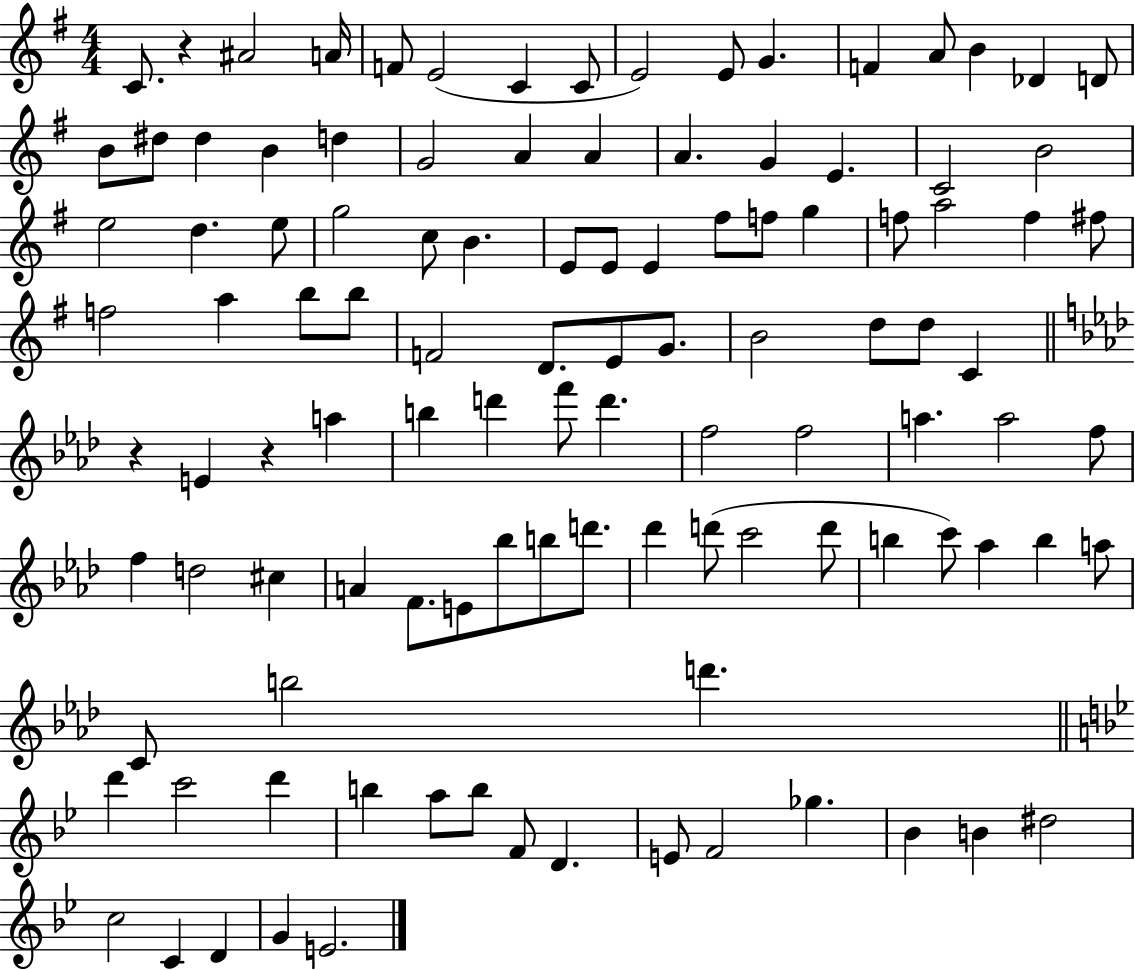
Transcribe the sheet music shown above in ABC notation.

X:1
T:
M:4/4
L:1/8
K:G
C3/2 z2 ^A4 =A/2 | =F (E4 C2 C | E4) E G3 | =F2 A B2 _D2 =D |
B ^d ^d2 B2 =d2 | G4 A2 A2 | A3 G2 E3 | C4 B4 |
e4 d3 e | g4 c B3 | E E E2 f =f g2 | =f a4 =f2 ^f |
=f4 a2 b b | =F4 D3/2 E G3/2 | B4 d d C2 ||
K:Fm
z2 =E2 z2 =a2 | =b2 =d'2 f' =d'3 | f4 f4 | =a3 =a4 f |
f2 =d4 ^c2 | =A2 F3/2 =E b =b =d'3/2 | d'2 (=d' c'4 =d' | =b2 c') a2 =b2 =a |
C =b4 =d'3 ||
K:Gm
d'2 c'4 d'2 | =b2 a =b F D3 | =E F4 _g3 | B2 =B2 ^d4 |
c4 C2 D2 | G2 =E6 |]